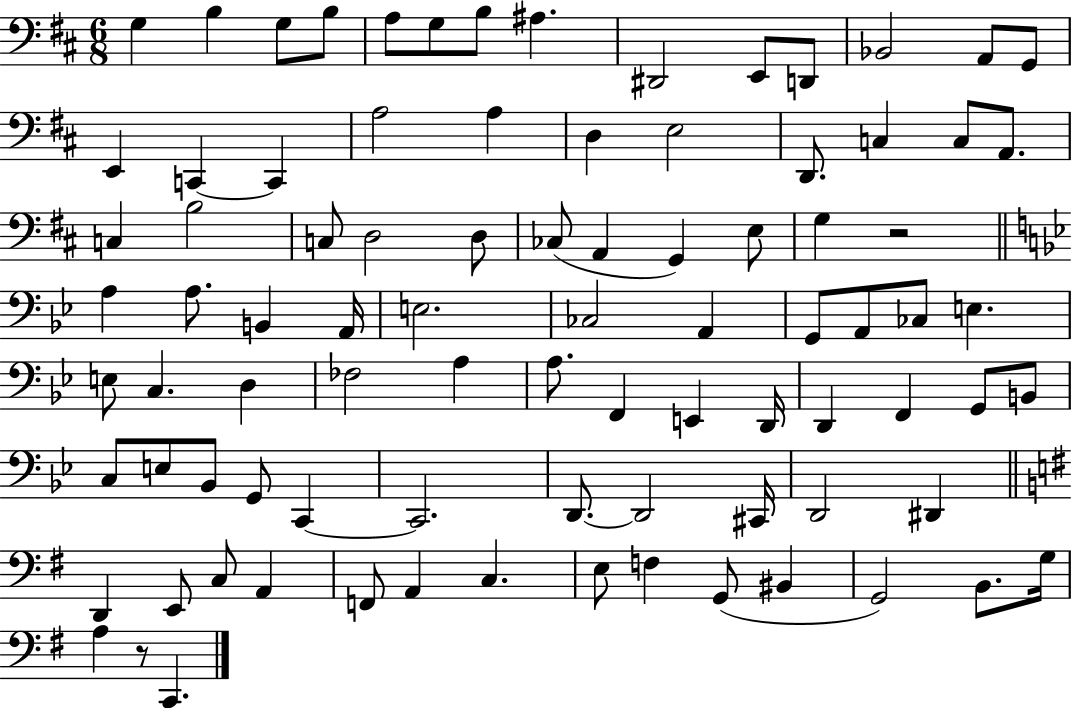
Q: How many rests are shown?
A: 2